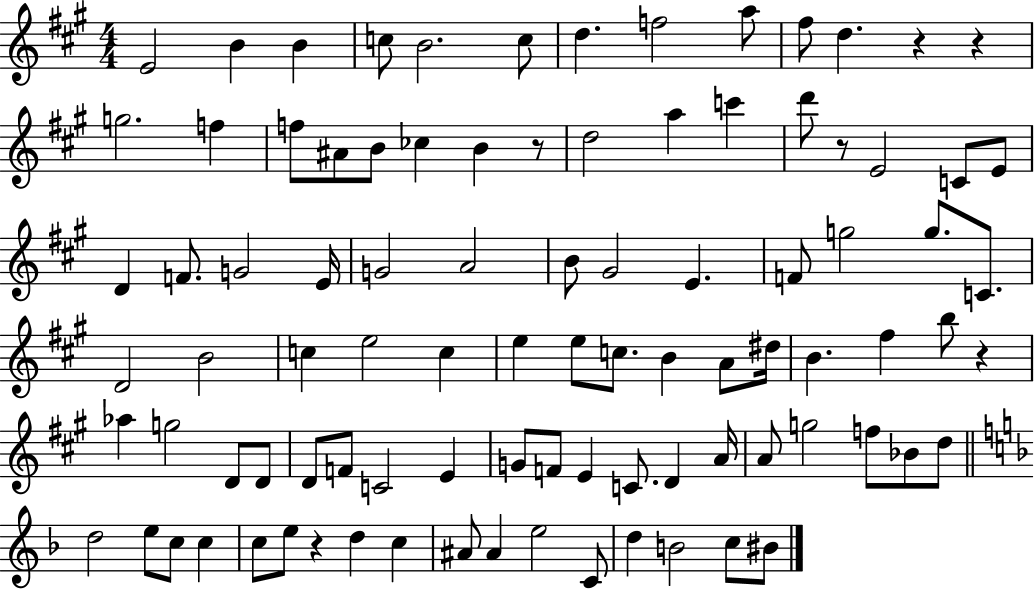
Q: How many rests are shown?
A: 6